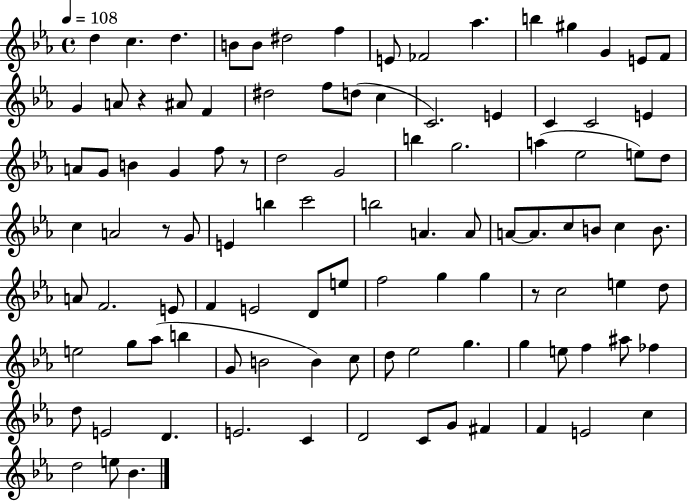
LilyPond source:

{
  \clef treble
  \time 4/4
  \defaultTimeSignature
  \key ees \major
  \tempo 4 = 108
  d''4 c''4. d''4. | b'8 b'8 dis''2 f''4 | e'8 fes'2 aes''4. | b''4 gis''4 g'4 e'8 f'8 | \break g'4 a'8 r4 ais'8 f'4 | dis''2 f''8 d''8( c''4 | c'2.) e'4 | c'4 c'2 e'4 | \break a'8 g'8 b'4 g'4 f''8 r8 | d''2 g'2 | b''4 g''2. | a''4( ees''2 e''8) d''8 | \break c''4 a'2 r8 g'8 | e'4 b''4 c'''2 | b''2 a'4. a'8 | a'8~ a'8. c''8 b'8 c''4 b'8. | \break a'8 f'2. e'8 | f'4 e'2 d'8 e''8 | f''2 g''4 g''4 | r8 c''2 e''4 d''8 | \break e''2 g''8 aes''8( b''4 | g'8 b'2 b'4) c''8 | d''8 ees''2 g''4. | g''4 e''8 f''4 ais''8 fes''4 | \break d''8 e'2 d'4. | e'2. c'4 | d'2 c'8 g'8 fis'4 | f'4 e'2 c''4 | \break d''2 e''8 bes'4. | \bar "|."
}